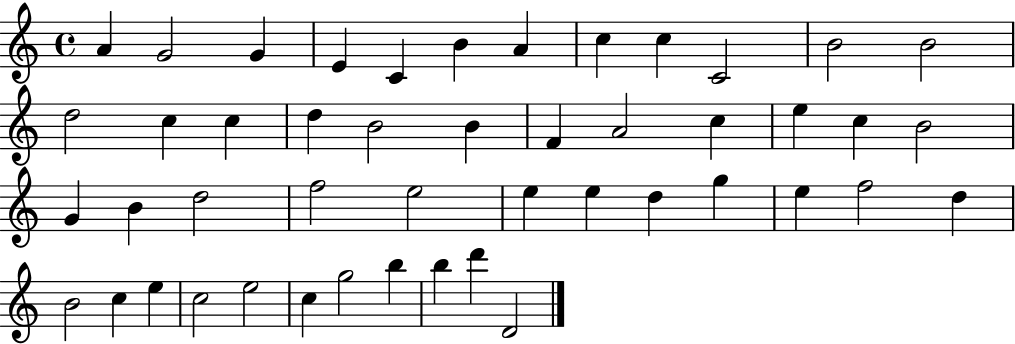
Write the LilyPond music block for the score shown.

{
  \clef treble
  \time 4/4
  \defaultTimeSignature
  \key c \major
  a'4 g'2 g'4 | e'4 c'4 b'4 a'4 | c''4 c''4 c'2 | b'2 b'2 | \break d''2 c''4 c''4 | d''4 b'2 b'4 | f'4 a'2 c''4 | e''4 c''4 b'2 | \break g'4 b'4 d''2 | f''2 e''2 | e''4 e''4 d''4 g''4 | e''4 f''2 d''4 | \break b'2 c''4 e''4 | c''2 e''2 | c''4 g''2 b''4 | b''4 d'''4 d'2 | \break \bar "|."
}